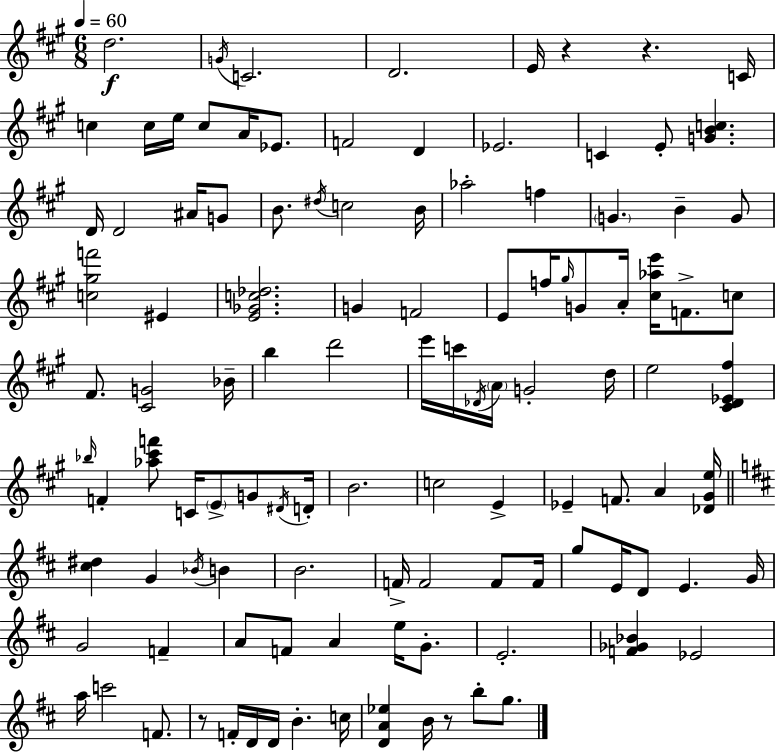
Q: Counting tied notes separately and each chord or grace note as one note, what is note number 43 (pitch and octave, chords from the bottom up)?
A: F4